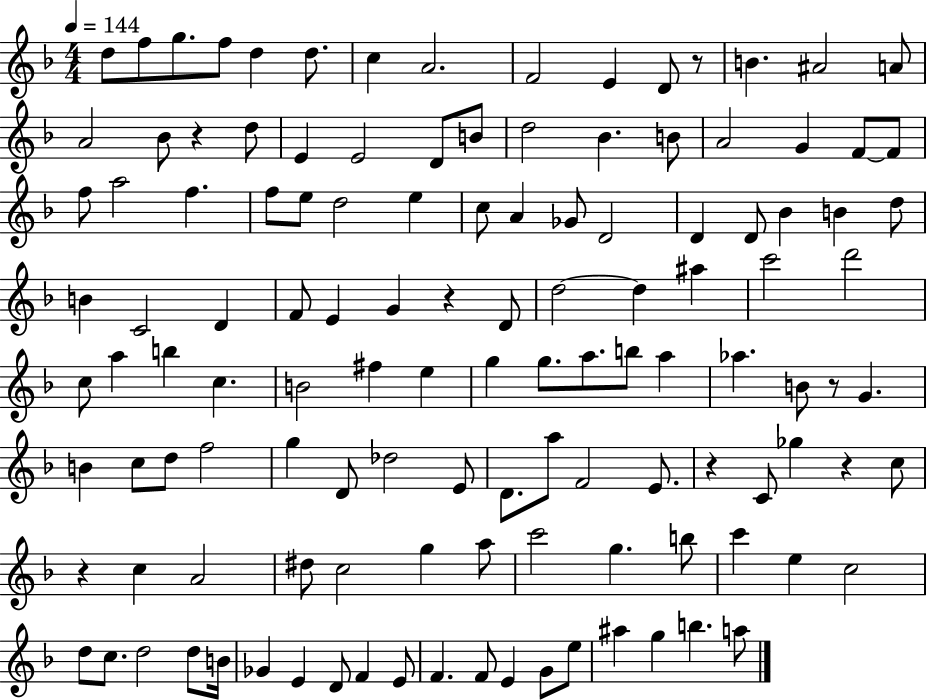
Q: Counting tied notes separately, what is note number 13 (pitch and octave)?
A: A#4